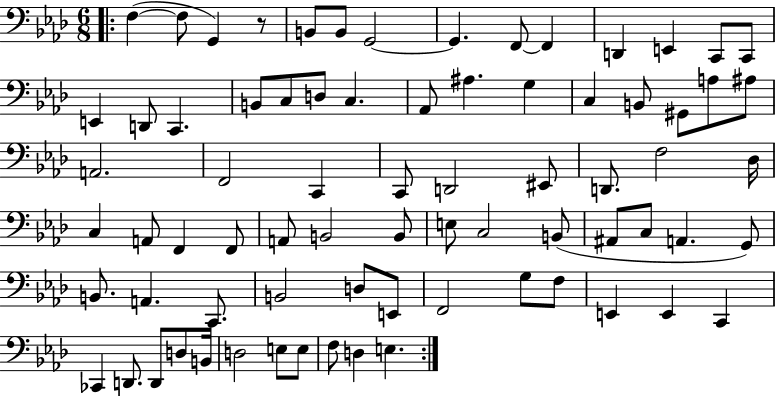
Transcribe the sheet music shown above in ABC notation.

X:1
T:
M:6/8
L:1/8
K:Ab clef=bass
|: (F,2- F, G,,2) z | =B,, =B,, G,,4- | G,,3 F,,- F,,2 | =D,,2 =E,,2 C,, C,, |
=E,,2 =D,, C,,3 | =B,, C, =D, C,3 | A,, ^A,3 G,2 | C,2 =B,, ^G,, =A, ^A, |
=A,,6 | F,,4 C,,2 | C,, =D,,4 ^E,, | =D,,3/2 F,4 _D,/2 |
C,2 =A,, F,,2 F,, | =A,, =B,,4 =B,, | =E, C,4 (=B,, | ^A,, C, =A,,3 G,,) |
=B,,3/2 =A,,3 C,,3/2 | =B,,4 =D, =E,, | F,,4 G, F, | =E,,2 =E,,2 C,,2 |
_C,,2 =D,,3/2 =D,, =D, =B,,/2 | =D,4 =E, =E, | F, =D,2 =E,3 :|